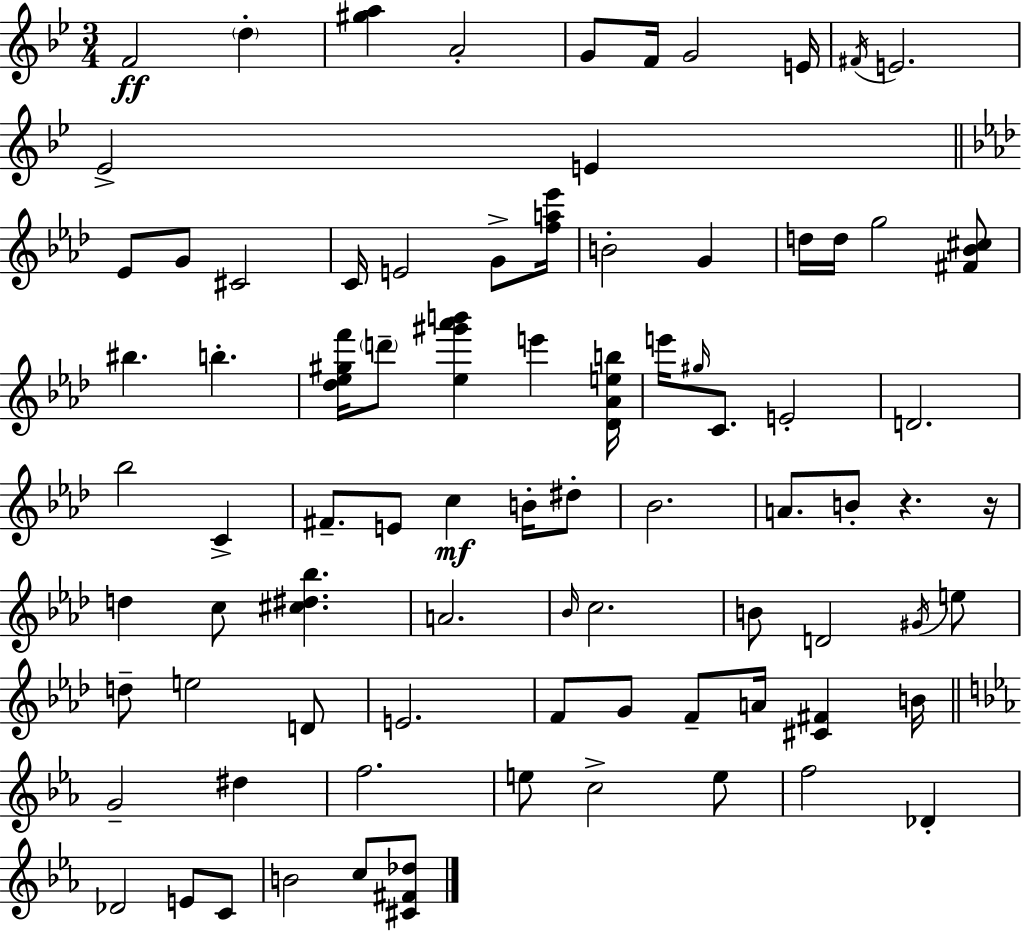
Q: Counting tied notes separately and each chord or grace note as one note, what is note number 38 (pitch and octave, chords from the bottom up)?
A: Bb5